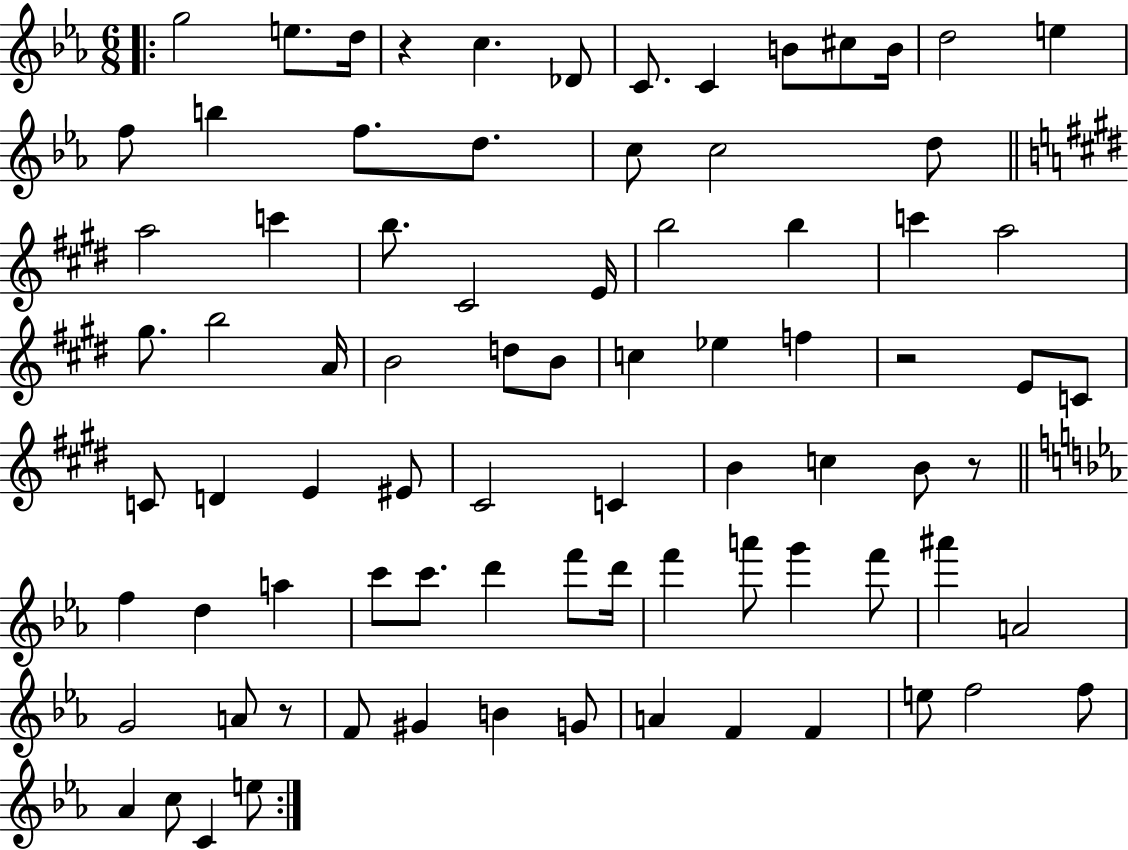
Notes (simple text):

G5/h E5/e. D5/s R/q C5/q. Db4/e C4/e. C4/q B4/e C#5/e B4/s D5/h E5/q F5/e B5/q F5/e. D5/e. C5/e C5/h D5/e A5/h C6/q B5/e. C#4/h E4/s B5/h B5/q C6/q A5/h G#5/e. B5/h A4/s B4/h D5/e B4/e C5/q Eb5/q F5/q R/h E4/e C4/e C4/e D4/q E4/q E#4/e C#4/h C4/q B4/q C5/q B4/e R/e F5/q D5/q A5/q C6/e C6/e. D6/q F6/e D6/s F6/q A6/e G6/q F6/e A#6/q A4/h G4/h A4/e R/e F4/e G#4/q B4/q G4/e A4/q F4/q F4/q E5/e F5/h F5/e Ab4/q C5/e C4/q E5/e